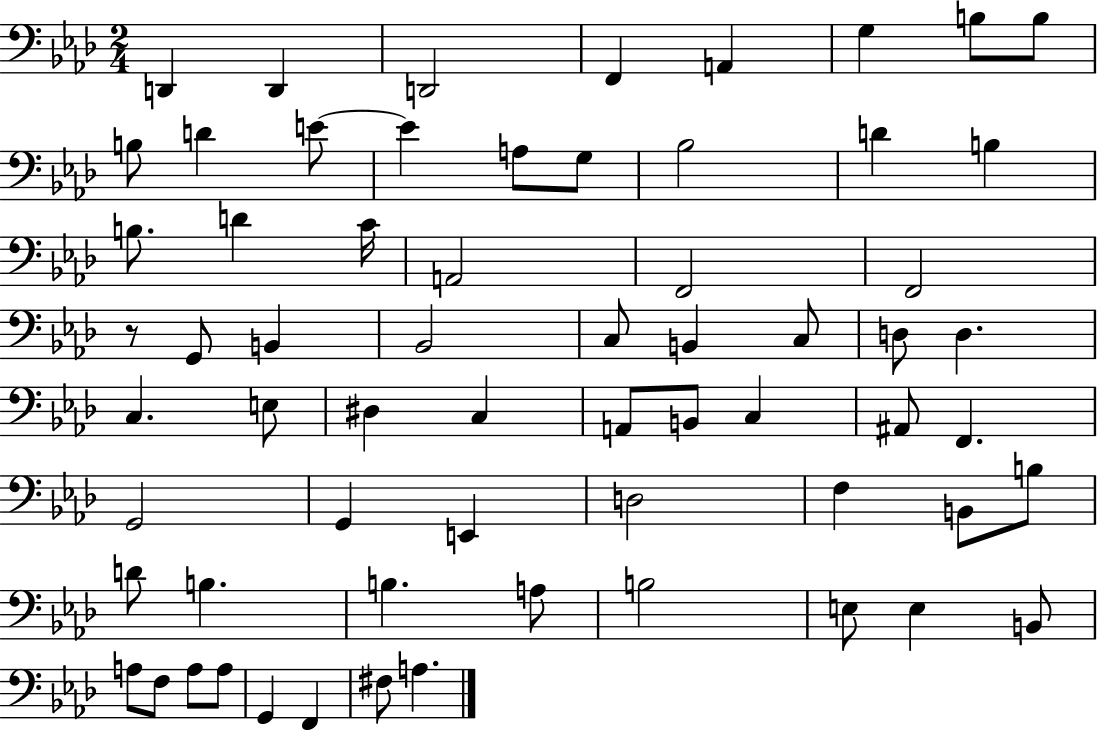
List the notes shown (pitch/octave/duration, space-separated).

D2/q D2/q D2/h F2/q A2/q G3/q B3/e B3/e B3/e D4/q E4/e E4/q A3/e G3/e Bb3/h D4/q B3/q B3/e. D4/q C4/s A2/h F2/h F2/h R/e G2/e B2/q Bb2/h C3/e B2/q C3/e D3/e D3/q. C3/q. E3/e D#3/q C3/q A2/e B2/e C3/q A#2/e F2/q. G2/h G2/q E2/q D3/h F3/q B2/e B3/e D4/e B3/q. B3/q. A3/e B3/h E3/e E3/q B2/e A3/e F3/e A3/e A3/e G2/q F2/q F#3/e A3/q.